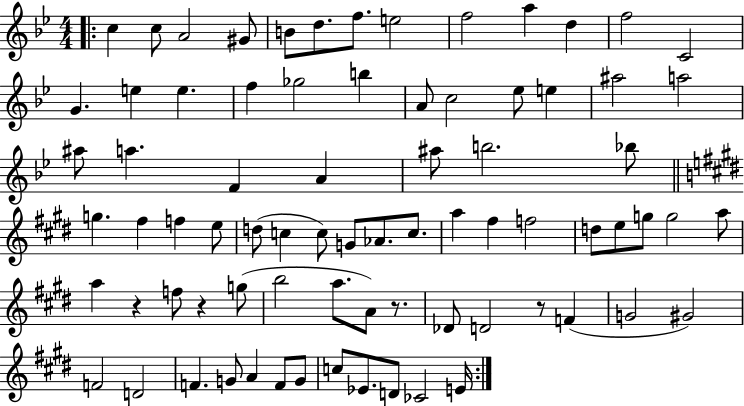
{
  \clef treble
  \numericTimeSignature
  \time 4/4
  \key bes \major
  \repeat volta 2 { \bar ".|:" c''4 c''8 a'2 gis'8 | b'8 d''8. f''8. e''2 | f''2 a''4 d''4 | f''2 c'2 | \break g'4. e''4 e''4. | f''4 ges''2 b''4 | a'8 c''2 ees''8 e''4 | ais''2 a''2 | \break ais''8 a''4. f'4 a'4 | ais''8 b''2. bes''8 | \bar "||" \break \key e \major g''4. fis''4 f''4 e''8 | d''8( c''4 c''8) g'8 aes'8. c''8. | a''4 fis''4 f''2 | d''8 e''8 g''8 g''2 a''8 | \break a''4 r4 f''8 r4 g''8( | b''2 a''8. a'8) r8. | des'8 d'2 r8 f'4( | g'2 gis'2) | \break f'2 d'2 | f'4. g'8 a'4 f'8 g'8 | c''8 ees'8. d'8 ces'2 e'16 | }
}